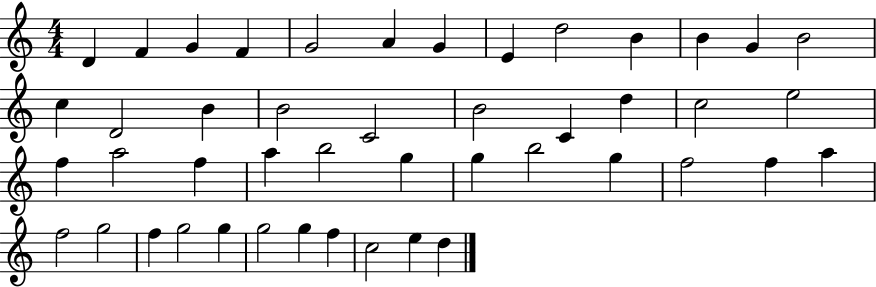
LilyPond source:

{
  \clef treble
  \numericTimeSignature
  \time 4/4
  \key c \major
  d'4 f'4 g'4 f'4 | g'2 a'4 g'4 | e'4 d''2 b'4 | b'4 g'4 b'2 | \break c''4 d'2 b'4 | b'2 c'2 | b'2 c'4 d''4 | c''2 e''2 | \break f''4 a''2 f''4 | a''4 b''2 g''4 | g''4 b''2 g''4 | f''2 f''4 a''4 | \break f''2 g''2 | f''4 g''2 g''4 | g''2 g''4 f''4 | c''2 e''4 d''4 | \break \bar "|."
}